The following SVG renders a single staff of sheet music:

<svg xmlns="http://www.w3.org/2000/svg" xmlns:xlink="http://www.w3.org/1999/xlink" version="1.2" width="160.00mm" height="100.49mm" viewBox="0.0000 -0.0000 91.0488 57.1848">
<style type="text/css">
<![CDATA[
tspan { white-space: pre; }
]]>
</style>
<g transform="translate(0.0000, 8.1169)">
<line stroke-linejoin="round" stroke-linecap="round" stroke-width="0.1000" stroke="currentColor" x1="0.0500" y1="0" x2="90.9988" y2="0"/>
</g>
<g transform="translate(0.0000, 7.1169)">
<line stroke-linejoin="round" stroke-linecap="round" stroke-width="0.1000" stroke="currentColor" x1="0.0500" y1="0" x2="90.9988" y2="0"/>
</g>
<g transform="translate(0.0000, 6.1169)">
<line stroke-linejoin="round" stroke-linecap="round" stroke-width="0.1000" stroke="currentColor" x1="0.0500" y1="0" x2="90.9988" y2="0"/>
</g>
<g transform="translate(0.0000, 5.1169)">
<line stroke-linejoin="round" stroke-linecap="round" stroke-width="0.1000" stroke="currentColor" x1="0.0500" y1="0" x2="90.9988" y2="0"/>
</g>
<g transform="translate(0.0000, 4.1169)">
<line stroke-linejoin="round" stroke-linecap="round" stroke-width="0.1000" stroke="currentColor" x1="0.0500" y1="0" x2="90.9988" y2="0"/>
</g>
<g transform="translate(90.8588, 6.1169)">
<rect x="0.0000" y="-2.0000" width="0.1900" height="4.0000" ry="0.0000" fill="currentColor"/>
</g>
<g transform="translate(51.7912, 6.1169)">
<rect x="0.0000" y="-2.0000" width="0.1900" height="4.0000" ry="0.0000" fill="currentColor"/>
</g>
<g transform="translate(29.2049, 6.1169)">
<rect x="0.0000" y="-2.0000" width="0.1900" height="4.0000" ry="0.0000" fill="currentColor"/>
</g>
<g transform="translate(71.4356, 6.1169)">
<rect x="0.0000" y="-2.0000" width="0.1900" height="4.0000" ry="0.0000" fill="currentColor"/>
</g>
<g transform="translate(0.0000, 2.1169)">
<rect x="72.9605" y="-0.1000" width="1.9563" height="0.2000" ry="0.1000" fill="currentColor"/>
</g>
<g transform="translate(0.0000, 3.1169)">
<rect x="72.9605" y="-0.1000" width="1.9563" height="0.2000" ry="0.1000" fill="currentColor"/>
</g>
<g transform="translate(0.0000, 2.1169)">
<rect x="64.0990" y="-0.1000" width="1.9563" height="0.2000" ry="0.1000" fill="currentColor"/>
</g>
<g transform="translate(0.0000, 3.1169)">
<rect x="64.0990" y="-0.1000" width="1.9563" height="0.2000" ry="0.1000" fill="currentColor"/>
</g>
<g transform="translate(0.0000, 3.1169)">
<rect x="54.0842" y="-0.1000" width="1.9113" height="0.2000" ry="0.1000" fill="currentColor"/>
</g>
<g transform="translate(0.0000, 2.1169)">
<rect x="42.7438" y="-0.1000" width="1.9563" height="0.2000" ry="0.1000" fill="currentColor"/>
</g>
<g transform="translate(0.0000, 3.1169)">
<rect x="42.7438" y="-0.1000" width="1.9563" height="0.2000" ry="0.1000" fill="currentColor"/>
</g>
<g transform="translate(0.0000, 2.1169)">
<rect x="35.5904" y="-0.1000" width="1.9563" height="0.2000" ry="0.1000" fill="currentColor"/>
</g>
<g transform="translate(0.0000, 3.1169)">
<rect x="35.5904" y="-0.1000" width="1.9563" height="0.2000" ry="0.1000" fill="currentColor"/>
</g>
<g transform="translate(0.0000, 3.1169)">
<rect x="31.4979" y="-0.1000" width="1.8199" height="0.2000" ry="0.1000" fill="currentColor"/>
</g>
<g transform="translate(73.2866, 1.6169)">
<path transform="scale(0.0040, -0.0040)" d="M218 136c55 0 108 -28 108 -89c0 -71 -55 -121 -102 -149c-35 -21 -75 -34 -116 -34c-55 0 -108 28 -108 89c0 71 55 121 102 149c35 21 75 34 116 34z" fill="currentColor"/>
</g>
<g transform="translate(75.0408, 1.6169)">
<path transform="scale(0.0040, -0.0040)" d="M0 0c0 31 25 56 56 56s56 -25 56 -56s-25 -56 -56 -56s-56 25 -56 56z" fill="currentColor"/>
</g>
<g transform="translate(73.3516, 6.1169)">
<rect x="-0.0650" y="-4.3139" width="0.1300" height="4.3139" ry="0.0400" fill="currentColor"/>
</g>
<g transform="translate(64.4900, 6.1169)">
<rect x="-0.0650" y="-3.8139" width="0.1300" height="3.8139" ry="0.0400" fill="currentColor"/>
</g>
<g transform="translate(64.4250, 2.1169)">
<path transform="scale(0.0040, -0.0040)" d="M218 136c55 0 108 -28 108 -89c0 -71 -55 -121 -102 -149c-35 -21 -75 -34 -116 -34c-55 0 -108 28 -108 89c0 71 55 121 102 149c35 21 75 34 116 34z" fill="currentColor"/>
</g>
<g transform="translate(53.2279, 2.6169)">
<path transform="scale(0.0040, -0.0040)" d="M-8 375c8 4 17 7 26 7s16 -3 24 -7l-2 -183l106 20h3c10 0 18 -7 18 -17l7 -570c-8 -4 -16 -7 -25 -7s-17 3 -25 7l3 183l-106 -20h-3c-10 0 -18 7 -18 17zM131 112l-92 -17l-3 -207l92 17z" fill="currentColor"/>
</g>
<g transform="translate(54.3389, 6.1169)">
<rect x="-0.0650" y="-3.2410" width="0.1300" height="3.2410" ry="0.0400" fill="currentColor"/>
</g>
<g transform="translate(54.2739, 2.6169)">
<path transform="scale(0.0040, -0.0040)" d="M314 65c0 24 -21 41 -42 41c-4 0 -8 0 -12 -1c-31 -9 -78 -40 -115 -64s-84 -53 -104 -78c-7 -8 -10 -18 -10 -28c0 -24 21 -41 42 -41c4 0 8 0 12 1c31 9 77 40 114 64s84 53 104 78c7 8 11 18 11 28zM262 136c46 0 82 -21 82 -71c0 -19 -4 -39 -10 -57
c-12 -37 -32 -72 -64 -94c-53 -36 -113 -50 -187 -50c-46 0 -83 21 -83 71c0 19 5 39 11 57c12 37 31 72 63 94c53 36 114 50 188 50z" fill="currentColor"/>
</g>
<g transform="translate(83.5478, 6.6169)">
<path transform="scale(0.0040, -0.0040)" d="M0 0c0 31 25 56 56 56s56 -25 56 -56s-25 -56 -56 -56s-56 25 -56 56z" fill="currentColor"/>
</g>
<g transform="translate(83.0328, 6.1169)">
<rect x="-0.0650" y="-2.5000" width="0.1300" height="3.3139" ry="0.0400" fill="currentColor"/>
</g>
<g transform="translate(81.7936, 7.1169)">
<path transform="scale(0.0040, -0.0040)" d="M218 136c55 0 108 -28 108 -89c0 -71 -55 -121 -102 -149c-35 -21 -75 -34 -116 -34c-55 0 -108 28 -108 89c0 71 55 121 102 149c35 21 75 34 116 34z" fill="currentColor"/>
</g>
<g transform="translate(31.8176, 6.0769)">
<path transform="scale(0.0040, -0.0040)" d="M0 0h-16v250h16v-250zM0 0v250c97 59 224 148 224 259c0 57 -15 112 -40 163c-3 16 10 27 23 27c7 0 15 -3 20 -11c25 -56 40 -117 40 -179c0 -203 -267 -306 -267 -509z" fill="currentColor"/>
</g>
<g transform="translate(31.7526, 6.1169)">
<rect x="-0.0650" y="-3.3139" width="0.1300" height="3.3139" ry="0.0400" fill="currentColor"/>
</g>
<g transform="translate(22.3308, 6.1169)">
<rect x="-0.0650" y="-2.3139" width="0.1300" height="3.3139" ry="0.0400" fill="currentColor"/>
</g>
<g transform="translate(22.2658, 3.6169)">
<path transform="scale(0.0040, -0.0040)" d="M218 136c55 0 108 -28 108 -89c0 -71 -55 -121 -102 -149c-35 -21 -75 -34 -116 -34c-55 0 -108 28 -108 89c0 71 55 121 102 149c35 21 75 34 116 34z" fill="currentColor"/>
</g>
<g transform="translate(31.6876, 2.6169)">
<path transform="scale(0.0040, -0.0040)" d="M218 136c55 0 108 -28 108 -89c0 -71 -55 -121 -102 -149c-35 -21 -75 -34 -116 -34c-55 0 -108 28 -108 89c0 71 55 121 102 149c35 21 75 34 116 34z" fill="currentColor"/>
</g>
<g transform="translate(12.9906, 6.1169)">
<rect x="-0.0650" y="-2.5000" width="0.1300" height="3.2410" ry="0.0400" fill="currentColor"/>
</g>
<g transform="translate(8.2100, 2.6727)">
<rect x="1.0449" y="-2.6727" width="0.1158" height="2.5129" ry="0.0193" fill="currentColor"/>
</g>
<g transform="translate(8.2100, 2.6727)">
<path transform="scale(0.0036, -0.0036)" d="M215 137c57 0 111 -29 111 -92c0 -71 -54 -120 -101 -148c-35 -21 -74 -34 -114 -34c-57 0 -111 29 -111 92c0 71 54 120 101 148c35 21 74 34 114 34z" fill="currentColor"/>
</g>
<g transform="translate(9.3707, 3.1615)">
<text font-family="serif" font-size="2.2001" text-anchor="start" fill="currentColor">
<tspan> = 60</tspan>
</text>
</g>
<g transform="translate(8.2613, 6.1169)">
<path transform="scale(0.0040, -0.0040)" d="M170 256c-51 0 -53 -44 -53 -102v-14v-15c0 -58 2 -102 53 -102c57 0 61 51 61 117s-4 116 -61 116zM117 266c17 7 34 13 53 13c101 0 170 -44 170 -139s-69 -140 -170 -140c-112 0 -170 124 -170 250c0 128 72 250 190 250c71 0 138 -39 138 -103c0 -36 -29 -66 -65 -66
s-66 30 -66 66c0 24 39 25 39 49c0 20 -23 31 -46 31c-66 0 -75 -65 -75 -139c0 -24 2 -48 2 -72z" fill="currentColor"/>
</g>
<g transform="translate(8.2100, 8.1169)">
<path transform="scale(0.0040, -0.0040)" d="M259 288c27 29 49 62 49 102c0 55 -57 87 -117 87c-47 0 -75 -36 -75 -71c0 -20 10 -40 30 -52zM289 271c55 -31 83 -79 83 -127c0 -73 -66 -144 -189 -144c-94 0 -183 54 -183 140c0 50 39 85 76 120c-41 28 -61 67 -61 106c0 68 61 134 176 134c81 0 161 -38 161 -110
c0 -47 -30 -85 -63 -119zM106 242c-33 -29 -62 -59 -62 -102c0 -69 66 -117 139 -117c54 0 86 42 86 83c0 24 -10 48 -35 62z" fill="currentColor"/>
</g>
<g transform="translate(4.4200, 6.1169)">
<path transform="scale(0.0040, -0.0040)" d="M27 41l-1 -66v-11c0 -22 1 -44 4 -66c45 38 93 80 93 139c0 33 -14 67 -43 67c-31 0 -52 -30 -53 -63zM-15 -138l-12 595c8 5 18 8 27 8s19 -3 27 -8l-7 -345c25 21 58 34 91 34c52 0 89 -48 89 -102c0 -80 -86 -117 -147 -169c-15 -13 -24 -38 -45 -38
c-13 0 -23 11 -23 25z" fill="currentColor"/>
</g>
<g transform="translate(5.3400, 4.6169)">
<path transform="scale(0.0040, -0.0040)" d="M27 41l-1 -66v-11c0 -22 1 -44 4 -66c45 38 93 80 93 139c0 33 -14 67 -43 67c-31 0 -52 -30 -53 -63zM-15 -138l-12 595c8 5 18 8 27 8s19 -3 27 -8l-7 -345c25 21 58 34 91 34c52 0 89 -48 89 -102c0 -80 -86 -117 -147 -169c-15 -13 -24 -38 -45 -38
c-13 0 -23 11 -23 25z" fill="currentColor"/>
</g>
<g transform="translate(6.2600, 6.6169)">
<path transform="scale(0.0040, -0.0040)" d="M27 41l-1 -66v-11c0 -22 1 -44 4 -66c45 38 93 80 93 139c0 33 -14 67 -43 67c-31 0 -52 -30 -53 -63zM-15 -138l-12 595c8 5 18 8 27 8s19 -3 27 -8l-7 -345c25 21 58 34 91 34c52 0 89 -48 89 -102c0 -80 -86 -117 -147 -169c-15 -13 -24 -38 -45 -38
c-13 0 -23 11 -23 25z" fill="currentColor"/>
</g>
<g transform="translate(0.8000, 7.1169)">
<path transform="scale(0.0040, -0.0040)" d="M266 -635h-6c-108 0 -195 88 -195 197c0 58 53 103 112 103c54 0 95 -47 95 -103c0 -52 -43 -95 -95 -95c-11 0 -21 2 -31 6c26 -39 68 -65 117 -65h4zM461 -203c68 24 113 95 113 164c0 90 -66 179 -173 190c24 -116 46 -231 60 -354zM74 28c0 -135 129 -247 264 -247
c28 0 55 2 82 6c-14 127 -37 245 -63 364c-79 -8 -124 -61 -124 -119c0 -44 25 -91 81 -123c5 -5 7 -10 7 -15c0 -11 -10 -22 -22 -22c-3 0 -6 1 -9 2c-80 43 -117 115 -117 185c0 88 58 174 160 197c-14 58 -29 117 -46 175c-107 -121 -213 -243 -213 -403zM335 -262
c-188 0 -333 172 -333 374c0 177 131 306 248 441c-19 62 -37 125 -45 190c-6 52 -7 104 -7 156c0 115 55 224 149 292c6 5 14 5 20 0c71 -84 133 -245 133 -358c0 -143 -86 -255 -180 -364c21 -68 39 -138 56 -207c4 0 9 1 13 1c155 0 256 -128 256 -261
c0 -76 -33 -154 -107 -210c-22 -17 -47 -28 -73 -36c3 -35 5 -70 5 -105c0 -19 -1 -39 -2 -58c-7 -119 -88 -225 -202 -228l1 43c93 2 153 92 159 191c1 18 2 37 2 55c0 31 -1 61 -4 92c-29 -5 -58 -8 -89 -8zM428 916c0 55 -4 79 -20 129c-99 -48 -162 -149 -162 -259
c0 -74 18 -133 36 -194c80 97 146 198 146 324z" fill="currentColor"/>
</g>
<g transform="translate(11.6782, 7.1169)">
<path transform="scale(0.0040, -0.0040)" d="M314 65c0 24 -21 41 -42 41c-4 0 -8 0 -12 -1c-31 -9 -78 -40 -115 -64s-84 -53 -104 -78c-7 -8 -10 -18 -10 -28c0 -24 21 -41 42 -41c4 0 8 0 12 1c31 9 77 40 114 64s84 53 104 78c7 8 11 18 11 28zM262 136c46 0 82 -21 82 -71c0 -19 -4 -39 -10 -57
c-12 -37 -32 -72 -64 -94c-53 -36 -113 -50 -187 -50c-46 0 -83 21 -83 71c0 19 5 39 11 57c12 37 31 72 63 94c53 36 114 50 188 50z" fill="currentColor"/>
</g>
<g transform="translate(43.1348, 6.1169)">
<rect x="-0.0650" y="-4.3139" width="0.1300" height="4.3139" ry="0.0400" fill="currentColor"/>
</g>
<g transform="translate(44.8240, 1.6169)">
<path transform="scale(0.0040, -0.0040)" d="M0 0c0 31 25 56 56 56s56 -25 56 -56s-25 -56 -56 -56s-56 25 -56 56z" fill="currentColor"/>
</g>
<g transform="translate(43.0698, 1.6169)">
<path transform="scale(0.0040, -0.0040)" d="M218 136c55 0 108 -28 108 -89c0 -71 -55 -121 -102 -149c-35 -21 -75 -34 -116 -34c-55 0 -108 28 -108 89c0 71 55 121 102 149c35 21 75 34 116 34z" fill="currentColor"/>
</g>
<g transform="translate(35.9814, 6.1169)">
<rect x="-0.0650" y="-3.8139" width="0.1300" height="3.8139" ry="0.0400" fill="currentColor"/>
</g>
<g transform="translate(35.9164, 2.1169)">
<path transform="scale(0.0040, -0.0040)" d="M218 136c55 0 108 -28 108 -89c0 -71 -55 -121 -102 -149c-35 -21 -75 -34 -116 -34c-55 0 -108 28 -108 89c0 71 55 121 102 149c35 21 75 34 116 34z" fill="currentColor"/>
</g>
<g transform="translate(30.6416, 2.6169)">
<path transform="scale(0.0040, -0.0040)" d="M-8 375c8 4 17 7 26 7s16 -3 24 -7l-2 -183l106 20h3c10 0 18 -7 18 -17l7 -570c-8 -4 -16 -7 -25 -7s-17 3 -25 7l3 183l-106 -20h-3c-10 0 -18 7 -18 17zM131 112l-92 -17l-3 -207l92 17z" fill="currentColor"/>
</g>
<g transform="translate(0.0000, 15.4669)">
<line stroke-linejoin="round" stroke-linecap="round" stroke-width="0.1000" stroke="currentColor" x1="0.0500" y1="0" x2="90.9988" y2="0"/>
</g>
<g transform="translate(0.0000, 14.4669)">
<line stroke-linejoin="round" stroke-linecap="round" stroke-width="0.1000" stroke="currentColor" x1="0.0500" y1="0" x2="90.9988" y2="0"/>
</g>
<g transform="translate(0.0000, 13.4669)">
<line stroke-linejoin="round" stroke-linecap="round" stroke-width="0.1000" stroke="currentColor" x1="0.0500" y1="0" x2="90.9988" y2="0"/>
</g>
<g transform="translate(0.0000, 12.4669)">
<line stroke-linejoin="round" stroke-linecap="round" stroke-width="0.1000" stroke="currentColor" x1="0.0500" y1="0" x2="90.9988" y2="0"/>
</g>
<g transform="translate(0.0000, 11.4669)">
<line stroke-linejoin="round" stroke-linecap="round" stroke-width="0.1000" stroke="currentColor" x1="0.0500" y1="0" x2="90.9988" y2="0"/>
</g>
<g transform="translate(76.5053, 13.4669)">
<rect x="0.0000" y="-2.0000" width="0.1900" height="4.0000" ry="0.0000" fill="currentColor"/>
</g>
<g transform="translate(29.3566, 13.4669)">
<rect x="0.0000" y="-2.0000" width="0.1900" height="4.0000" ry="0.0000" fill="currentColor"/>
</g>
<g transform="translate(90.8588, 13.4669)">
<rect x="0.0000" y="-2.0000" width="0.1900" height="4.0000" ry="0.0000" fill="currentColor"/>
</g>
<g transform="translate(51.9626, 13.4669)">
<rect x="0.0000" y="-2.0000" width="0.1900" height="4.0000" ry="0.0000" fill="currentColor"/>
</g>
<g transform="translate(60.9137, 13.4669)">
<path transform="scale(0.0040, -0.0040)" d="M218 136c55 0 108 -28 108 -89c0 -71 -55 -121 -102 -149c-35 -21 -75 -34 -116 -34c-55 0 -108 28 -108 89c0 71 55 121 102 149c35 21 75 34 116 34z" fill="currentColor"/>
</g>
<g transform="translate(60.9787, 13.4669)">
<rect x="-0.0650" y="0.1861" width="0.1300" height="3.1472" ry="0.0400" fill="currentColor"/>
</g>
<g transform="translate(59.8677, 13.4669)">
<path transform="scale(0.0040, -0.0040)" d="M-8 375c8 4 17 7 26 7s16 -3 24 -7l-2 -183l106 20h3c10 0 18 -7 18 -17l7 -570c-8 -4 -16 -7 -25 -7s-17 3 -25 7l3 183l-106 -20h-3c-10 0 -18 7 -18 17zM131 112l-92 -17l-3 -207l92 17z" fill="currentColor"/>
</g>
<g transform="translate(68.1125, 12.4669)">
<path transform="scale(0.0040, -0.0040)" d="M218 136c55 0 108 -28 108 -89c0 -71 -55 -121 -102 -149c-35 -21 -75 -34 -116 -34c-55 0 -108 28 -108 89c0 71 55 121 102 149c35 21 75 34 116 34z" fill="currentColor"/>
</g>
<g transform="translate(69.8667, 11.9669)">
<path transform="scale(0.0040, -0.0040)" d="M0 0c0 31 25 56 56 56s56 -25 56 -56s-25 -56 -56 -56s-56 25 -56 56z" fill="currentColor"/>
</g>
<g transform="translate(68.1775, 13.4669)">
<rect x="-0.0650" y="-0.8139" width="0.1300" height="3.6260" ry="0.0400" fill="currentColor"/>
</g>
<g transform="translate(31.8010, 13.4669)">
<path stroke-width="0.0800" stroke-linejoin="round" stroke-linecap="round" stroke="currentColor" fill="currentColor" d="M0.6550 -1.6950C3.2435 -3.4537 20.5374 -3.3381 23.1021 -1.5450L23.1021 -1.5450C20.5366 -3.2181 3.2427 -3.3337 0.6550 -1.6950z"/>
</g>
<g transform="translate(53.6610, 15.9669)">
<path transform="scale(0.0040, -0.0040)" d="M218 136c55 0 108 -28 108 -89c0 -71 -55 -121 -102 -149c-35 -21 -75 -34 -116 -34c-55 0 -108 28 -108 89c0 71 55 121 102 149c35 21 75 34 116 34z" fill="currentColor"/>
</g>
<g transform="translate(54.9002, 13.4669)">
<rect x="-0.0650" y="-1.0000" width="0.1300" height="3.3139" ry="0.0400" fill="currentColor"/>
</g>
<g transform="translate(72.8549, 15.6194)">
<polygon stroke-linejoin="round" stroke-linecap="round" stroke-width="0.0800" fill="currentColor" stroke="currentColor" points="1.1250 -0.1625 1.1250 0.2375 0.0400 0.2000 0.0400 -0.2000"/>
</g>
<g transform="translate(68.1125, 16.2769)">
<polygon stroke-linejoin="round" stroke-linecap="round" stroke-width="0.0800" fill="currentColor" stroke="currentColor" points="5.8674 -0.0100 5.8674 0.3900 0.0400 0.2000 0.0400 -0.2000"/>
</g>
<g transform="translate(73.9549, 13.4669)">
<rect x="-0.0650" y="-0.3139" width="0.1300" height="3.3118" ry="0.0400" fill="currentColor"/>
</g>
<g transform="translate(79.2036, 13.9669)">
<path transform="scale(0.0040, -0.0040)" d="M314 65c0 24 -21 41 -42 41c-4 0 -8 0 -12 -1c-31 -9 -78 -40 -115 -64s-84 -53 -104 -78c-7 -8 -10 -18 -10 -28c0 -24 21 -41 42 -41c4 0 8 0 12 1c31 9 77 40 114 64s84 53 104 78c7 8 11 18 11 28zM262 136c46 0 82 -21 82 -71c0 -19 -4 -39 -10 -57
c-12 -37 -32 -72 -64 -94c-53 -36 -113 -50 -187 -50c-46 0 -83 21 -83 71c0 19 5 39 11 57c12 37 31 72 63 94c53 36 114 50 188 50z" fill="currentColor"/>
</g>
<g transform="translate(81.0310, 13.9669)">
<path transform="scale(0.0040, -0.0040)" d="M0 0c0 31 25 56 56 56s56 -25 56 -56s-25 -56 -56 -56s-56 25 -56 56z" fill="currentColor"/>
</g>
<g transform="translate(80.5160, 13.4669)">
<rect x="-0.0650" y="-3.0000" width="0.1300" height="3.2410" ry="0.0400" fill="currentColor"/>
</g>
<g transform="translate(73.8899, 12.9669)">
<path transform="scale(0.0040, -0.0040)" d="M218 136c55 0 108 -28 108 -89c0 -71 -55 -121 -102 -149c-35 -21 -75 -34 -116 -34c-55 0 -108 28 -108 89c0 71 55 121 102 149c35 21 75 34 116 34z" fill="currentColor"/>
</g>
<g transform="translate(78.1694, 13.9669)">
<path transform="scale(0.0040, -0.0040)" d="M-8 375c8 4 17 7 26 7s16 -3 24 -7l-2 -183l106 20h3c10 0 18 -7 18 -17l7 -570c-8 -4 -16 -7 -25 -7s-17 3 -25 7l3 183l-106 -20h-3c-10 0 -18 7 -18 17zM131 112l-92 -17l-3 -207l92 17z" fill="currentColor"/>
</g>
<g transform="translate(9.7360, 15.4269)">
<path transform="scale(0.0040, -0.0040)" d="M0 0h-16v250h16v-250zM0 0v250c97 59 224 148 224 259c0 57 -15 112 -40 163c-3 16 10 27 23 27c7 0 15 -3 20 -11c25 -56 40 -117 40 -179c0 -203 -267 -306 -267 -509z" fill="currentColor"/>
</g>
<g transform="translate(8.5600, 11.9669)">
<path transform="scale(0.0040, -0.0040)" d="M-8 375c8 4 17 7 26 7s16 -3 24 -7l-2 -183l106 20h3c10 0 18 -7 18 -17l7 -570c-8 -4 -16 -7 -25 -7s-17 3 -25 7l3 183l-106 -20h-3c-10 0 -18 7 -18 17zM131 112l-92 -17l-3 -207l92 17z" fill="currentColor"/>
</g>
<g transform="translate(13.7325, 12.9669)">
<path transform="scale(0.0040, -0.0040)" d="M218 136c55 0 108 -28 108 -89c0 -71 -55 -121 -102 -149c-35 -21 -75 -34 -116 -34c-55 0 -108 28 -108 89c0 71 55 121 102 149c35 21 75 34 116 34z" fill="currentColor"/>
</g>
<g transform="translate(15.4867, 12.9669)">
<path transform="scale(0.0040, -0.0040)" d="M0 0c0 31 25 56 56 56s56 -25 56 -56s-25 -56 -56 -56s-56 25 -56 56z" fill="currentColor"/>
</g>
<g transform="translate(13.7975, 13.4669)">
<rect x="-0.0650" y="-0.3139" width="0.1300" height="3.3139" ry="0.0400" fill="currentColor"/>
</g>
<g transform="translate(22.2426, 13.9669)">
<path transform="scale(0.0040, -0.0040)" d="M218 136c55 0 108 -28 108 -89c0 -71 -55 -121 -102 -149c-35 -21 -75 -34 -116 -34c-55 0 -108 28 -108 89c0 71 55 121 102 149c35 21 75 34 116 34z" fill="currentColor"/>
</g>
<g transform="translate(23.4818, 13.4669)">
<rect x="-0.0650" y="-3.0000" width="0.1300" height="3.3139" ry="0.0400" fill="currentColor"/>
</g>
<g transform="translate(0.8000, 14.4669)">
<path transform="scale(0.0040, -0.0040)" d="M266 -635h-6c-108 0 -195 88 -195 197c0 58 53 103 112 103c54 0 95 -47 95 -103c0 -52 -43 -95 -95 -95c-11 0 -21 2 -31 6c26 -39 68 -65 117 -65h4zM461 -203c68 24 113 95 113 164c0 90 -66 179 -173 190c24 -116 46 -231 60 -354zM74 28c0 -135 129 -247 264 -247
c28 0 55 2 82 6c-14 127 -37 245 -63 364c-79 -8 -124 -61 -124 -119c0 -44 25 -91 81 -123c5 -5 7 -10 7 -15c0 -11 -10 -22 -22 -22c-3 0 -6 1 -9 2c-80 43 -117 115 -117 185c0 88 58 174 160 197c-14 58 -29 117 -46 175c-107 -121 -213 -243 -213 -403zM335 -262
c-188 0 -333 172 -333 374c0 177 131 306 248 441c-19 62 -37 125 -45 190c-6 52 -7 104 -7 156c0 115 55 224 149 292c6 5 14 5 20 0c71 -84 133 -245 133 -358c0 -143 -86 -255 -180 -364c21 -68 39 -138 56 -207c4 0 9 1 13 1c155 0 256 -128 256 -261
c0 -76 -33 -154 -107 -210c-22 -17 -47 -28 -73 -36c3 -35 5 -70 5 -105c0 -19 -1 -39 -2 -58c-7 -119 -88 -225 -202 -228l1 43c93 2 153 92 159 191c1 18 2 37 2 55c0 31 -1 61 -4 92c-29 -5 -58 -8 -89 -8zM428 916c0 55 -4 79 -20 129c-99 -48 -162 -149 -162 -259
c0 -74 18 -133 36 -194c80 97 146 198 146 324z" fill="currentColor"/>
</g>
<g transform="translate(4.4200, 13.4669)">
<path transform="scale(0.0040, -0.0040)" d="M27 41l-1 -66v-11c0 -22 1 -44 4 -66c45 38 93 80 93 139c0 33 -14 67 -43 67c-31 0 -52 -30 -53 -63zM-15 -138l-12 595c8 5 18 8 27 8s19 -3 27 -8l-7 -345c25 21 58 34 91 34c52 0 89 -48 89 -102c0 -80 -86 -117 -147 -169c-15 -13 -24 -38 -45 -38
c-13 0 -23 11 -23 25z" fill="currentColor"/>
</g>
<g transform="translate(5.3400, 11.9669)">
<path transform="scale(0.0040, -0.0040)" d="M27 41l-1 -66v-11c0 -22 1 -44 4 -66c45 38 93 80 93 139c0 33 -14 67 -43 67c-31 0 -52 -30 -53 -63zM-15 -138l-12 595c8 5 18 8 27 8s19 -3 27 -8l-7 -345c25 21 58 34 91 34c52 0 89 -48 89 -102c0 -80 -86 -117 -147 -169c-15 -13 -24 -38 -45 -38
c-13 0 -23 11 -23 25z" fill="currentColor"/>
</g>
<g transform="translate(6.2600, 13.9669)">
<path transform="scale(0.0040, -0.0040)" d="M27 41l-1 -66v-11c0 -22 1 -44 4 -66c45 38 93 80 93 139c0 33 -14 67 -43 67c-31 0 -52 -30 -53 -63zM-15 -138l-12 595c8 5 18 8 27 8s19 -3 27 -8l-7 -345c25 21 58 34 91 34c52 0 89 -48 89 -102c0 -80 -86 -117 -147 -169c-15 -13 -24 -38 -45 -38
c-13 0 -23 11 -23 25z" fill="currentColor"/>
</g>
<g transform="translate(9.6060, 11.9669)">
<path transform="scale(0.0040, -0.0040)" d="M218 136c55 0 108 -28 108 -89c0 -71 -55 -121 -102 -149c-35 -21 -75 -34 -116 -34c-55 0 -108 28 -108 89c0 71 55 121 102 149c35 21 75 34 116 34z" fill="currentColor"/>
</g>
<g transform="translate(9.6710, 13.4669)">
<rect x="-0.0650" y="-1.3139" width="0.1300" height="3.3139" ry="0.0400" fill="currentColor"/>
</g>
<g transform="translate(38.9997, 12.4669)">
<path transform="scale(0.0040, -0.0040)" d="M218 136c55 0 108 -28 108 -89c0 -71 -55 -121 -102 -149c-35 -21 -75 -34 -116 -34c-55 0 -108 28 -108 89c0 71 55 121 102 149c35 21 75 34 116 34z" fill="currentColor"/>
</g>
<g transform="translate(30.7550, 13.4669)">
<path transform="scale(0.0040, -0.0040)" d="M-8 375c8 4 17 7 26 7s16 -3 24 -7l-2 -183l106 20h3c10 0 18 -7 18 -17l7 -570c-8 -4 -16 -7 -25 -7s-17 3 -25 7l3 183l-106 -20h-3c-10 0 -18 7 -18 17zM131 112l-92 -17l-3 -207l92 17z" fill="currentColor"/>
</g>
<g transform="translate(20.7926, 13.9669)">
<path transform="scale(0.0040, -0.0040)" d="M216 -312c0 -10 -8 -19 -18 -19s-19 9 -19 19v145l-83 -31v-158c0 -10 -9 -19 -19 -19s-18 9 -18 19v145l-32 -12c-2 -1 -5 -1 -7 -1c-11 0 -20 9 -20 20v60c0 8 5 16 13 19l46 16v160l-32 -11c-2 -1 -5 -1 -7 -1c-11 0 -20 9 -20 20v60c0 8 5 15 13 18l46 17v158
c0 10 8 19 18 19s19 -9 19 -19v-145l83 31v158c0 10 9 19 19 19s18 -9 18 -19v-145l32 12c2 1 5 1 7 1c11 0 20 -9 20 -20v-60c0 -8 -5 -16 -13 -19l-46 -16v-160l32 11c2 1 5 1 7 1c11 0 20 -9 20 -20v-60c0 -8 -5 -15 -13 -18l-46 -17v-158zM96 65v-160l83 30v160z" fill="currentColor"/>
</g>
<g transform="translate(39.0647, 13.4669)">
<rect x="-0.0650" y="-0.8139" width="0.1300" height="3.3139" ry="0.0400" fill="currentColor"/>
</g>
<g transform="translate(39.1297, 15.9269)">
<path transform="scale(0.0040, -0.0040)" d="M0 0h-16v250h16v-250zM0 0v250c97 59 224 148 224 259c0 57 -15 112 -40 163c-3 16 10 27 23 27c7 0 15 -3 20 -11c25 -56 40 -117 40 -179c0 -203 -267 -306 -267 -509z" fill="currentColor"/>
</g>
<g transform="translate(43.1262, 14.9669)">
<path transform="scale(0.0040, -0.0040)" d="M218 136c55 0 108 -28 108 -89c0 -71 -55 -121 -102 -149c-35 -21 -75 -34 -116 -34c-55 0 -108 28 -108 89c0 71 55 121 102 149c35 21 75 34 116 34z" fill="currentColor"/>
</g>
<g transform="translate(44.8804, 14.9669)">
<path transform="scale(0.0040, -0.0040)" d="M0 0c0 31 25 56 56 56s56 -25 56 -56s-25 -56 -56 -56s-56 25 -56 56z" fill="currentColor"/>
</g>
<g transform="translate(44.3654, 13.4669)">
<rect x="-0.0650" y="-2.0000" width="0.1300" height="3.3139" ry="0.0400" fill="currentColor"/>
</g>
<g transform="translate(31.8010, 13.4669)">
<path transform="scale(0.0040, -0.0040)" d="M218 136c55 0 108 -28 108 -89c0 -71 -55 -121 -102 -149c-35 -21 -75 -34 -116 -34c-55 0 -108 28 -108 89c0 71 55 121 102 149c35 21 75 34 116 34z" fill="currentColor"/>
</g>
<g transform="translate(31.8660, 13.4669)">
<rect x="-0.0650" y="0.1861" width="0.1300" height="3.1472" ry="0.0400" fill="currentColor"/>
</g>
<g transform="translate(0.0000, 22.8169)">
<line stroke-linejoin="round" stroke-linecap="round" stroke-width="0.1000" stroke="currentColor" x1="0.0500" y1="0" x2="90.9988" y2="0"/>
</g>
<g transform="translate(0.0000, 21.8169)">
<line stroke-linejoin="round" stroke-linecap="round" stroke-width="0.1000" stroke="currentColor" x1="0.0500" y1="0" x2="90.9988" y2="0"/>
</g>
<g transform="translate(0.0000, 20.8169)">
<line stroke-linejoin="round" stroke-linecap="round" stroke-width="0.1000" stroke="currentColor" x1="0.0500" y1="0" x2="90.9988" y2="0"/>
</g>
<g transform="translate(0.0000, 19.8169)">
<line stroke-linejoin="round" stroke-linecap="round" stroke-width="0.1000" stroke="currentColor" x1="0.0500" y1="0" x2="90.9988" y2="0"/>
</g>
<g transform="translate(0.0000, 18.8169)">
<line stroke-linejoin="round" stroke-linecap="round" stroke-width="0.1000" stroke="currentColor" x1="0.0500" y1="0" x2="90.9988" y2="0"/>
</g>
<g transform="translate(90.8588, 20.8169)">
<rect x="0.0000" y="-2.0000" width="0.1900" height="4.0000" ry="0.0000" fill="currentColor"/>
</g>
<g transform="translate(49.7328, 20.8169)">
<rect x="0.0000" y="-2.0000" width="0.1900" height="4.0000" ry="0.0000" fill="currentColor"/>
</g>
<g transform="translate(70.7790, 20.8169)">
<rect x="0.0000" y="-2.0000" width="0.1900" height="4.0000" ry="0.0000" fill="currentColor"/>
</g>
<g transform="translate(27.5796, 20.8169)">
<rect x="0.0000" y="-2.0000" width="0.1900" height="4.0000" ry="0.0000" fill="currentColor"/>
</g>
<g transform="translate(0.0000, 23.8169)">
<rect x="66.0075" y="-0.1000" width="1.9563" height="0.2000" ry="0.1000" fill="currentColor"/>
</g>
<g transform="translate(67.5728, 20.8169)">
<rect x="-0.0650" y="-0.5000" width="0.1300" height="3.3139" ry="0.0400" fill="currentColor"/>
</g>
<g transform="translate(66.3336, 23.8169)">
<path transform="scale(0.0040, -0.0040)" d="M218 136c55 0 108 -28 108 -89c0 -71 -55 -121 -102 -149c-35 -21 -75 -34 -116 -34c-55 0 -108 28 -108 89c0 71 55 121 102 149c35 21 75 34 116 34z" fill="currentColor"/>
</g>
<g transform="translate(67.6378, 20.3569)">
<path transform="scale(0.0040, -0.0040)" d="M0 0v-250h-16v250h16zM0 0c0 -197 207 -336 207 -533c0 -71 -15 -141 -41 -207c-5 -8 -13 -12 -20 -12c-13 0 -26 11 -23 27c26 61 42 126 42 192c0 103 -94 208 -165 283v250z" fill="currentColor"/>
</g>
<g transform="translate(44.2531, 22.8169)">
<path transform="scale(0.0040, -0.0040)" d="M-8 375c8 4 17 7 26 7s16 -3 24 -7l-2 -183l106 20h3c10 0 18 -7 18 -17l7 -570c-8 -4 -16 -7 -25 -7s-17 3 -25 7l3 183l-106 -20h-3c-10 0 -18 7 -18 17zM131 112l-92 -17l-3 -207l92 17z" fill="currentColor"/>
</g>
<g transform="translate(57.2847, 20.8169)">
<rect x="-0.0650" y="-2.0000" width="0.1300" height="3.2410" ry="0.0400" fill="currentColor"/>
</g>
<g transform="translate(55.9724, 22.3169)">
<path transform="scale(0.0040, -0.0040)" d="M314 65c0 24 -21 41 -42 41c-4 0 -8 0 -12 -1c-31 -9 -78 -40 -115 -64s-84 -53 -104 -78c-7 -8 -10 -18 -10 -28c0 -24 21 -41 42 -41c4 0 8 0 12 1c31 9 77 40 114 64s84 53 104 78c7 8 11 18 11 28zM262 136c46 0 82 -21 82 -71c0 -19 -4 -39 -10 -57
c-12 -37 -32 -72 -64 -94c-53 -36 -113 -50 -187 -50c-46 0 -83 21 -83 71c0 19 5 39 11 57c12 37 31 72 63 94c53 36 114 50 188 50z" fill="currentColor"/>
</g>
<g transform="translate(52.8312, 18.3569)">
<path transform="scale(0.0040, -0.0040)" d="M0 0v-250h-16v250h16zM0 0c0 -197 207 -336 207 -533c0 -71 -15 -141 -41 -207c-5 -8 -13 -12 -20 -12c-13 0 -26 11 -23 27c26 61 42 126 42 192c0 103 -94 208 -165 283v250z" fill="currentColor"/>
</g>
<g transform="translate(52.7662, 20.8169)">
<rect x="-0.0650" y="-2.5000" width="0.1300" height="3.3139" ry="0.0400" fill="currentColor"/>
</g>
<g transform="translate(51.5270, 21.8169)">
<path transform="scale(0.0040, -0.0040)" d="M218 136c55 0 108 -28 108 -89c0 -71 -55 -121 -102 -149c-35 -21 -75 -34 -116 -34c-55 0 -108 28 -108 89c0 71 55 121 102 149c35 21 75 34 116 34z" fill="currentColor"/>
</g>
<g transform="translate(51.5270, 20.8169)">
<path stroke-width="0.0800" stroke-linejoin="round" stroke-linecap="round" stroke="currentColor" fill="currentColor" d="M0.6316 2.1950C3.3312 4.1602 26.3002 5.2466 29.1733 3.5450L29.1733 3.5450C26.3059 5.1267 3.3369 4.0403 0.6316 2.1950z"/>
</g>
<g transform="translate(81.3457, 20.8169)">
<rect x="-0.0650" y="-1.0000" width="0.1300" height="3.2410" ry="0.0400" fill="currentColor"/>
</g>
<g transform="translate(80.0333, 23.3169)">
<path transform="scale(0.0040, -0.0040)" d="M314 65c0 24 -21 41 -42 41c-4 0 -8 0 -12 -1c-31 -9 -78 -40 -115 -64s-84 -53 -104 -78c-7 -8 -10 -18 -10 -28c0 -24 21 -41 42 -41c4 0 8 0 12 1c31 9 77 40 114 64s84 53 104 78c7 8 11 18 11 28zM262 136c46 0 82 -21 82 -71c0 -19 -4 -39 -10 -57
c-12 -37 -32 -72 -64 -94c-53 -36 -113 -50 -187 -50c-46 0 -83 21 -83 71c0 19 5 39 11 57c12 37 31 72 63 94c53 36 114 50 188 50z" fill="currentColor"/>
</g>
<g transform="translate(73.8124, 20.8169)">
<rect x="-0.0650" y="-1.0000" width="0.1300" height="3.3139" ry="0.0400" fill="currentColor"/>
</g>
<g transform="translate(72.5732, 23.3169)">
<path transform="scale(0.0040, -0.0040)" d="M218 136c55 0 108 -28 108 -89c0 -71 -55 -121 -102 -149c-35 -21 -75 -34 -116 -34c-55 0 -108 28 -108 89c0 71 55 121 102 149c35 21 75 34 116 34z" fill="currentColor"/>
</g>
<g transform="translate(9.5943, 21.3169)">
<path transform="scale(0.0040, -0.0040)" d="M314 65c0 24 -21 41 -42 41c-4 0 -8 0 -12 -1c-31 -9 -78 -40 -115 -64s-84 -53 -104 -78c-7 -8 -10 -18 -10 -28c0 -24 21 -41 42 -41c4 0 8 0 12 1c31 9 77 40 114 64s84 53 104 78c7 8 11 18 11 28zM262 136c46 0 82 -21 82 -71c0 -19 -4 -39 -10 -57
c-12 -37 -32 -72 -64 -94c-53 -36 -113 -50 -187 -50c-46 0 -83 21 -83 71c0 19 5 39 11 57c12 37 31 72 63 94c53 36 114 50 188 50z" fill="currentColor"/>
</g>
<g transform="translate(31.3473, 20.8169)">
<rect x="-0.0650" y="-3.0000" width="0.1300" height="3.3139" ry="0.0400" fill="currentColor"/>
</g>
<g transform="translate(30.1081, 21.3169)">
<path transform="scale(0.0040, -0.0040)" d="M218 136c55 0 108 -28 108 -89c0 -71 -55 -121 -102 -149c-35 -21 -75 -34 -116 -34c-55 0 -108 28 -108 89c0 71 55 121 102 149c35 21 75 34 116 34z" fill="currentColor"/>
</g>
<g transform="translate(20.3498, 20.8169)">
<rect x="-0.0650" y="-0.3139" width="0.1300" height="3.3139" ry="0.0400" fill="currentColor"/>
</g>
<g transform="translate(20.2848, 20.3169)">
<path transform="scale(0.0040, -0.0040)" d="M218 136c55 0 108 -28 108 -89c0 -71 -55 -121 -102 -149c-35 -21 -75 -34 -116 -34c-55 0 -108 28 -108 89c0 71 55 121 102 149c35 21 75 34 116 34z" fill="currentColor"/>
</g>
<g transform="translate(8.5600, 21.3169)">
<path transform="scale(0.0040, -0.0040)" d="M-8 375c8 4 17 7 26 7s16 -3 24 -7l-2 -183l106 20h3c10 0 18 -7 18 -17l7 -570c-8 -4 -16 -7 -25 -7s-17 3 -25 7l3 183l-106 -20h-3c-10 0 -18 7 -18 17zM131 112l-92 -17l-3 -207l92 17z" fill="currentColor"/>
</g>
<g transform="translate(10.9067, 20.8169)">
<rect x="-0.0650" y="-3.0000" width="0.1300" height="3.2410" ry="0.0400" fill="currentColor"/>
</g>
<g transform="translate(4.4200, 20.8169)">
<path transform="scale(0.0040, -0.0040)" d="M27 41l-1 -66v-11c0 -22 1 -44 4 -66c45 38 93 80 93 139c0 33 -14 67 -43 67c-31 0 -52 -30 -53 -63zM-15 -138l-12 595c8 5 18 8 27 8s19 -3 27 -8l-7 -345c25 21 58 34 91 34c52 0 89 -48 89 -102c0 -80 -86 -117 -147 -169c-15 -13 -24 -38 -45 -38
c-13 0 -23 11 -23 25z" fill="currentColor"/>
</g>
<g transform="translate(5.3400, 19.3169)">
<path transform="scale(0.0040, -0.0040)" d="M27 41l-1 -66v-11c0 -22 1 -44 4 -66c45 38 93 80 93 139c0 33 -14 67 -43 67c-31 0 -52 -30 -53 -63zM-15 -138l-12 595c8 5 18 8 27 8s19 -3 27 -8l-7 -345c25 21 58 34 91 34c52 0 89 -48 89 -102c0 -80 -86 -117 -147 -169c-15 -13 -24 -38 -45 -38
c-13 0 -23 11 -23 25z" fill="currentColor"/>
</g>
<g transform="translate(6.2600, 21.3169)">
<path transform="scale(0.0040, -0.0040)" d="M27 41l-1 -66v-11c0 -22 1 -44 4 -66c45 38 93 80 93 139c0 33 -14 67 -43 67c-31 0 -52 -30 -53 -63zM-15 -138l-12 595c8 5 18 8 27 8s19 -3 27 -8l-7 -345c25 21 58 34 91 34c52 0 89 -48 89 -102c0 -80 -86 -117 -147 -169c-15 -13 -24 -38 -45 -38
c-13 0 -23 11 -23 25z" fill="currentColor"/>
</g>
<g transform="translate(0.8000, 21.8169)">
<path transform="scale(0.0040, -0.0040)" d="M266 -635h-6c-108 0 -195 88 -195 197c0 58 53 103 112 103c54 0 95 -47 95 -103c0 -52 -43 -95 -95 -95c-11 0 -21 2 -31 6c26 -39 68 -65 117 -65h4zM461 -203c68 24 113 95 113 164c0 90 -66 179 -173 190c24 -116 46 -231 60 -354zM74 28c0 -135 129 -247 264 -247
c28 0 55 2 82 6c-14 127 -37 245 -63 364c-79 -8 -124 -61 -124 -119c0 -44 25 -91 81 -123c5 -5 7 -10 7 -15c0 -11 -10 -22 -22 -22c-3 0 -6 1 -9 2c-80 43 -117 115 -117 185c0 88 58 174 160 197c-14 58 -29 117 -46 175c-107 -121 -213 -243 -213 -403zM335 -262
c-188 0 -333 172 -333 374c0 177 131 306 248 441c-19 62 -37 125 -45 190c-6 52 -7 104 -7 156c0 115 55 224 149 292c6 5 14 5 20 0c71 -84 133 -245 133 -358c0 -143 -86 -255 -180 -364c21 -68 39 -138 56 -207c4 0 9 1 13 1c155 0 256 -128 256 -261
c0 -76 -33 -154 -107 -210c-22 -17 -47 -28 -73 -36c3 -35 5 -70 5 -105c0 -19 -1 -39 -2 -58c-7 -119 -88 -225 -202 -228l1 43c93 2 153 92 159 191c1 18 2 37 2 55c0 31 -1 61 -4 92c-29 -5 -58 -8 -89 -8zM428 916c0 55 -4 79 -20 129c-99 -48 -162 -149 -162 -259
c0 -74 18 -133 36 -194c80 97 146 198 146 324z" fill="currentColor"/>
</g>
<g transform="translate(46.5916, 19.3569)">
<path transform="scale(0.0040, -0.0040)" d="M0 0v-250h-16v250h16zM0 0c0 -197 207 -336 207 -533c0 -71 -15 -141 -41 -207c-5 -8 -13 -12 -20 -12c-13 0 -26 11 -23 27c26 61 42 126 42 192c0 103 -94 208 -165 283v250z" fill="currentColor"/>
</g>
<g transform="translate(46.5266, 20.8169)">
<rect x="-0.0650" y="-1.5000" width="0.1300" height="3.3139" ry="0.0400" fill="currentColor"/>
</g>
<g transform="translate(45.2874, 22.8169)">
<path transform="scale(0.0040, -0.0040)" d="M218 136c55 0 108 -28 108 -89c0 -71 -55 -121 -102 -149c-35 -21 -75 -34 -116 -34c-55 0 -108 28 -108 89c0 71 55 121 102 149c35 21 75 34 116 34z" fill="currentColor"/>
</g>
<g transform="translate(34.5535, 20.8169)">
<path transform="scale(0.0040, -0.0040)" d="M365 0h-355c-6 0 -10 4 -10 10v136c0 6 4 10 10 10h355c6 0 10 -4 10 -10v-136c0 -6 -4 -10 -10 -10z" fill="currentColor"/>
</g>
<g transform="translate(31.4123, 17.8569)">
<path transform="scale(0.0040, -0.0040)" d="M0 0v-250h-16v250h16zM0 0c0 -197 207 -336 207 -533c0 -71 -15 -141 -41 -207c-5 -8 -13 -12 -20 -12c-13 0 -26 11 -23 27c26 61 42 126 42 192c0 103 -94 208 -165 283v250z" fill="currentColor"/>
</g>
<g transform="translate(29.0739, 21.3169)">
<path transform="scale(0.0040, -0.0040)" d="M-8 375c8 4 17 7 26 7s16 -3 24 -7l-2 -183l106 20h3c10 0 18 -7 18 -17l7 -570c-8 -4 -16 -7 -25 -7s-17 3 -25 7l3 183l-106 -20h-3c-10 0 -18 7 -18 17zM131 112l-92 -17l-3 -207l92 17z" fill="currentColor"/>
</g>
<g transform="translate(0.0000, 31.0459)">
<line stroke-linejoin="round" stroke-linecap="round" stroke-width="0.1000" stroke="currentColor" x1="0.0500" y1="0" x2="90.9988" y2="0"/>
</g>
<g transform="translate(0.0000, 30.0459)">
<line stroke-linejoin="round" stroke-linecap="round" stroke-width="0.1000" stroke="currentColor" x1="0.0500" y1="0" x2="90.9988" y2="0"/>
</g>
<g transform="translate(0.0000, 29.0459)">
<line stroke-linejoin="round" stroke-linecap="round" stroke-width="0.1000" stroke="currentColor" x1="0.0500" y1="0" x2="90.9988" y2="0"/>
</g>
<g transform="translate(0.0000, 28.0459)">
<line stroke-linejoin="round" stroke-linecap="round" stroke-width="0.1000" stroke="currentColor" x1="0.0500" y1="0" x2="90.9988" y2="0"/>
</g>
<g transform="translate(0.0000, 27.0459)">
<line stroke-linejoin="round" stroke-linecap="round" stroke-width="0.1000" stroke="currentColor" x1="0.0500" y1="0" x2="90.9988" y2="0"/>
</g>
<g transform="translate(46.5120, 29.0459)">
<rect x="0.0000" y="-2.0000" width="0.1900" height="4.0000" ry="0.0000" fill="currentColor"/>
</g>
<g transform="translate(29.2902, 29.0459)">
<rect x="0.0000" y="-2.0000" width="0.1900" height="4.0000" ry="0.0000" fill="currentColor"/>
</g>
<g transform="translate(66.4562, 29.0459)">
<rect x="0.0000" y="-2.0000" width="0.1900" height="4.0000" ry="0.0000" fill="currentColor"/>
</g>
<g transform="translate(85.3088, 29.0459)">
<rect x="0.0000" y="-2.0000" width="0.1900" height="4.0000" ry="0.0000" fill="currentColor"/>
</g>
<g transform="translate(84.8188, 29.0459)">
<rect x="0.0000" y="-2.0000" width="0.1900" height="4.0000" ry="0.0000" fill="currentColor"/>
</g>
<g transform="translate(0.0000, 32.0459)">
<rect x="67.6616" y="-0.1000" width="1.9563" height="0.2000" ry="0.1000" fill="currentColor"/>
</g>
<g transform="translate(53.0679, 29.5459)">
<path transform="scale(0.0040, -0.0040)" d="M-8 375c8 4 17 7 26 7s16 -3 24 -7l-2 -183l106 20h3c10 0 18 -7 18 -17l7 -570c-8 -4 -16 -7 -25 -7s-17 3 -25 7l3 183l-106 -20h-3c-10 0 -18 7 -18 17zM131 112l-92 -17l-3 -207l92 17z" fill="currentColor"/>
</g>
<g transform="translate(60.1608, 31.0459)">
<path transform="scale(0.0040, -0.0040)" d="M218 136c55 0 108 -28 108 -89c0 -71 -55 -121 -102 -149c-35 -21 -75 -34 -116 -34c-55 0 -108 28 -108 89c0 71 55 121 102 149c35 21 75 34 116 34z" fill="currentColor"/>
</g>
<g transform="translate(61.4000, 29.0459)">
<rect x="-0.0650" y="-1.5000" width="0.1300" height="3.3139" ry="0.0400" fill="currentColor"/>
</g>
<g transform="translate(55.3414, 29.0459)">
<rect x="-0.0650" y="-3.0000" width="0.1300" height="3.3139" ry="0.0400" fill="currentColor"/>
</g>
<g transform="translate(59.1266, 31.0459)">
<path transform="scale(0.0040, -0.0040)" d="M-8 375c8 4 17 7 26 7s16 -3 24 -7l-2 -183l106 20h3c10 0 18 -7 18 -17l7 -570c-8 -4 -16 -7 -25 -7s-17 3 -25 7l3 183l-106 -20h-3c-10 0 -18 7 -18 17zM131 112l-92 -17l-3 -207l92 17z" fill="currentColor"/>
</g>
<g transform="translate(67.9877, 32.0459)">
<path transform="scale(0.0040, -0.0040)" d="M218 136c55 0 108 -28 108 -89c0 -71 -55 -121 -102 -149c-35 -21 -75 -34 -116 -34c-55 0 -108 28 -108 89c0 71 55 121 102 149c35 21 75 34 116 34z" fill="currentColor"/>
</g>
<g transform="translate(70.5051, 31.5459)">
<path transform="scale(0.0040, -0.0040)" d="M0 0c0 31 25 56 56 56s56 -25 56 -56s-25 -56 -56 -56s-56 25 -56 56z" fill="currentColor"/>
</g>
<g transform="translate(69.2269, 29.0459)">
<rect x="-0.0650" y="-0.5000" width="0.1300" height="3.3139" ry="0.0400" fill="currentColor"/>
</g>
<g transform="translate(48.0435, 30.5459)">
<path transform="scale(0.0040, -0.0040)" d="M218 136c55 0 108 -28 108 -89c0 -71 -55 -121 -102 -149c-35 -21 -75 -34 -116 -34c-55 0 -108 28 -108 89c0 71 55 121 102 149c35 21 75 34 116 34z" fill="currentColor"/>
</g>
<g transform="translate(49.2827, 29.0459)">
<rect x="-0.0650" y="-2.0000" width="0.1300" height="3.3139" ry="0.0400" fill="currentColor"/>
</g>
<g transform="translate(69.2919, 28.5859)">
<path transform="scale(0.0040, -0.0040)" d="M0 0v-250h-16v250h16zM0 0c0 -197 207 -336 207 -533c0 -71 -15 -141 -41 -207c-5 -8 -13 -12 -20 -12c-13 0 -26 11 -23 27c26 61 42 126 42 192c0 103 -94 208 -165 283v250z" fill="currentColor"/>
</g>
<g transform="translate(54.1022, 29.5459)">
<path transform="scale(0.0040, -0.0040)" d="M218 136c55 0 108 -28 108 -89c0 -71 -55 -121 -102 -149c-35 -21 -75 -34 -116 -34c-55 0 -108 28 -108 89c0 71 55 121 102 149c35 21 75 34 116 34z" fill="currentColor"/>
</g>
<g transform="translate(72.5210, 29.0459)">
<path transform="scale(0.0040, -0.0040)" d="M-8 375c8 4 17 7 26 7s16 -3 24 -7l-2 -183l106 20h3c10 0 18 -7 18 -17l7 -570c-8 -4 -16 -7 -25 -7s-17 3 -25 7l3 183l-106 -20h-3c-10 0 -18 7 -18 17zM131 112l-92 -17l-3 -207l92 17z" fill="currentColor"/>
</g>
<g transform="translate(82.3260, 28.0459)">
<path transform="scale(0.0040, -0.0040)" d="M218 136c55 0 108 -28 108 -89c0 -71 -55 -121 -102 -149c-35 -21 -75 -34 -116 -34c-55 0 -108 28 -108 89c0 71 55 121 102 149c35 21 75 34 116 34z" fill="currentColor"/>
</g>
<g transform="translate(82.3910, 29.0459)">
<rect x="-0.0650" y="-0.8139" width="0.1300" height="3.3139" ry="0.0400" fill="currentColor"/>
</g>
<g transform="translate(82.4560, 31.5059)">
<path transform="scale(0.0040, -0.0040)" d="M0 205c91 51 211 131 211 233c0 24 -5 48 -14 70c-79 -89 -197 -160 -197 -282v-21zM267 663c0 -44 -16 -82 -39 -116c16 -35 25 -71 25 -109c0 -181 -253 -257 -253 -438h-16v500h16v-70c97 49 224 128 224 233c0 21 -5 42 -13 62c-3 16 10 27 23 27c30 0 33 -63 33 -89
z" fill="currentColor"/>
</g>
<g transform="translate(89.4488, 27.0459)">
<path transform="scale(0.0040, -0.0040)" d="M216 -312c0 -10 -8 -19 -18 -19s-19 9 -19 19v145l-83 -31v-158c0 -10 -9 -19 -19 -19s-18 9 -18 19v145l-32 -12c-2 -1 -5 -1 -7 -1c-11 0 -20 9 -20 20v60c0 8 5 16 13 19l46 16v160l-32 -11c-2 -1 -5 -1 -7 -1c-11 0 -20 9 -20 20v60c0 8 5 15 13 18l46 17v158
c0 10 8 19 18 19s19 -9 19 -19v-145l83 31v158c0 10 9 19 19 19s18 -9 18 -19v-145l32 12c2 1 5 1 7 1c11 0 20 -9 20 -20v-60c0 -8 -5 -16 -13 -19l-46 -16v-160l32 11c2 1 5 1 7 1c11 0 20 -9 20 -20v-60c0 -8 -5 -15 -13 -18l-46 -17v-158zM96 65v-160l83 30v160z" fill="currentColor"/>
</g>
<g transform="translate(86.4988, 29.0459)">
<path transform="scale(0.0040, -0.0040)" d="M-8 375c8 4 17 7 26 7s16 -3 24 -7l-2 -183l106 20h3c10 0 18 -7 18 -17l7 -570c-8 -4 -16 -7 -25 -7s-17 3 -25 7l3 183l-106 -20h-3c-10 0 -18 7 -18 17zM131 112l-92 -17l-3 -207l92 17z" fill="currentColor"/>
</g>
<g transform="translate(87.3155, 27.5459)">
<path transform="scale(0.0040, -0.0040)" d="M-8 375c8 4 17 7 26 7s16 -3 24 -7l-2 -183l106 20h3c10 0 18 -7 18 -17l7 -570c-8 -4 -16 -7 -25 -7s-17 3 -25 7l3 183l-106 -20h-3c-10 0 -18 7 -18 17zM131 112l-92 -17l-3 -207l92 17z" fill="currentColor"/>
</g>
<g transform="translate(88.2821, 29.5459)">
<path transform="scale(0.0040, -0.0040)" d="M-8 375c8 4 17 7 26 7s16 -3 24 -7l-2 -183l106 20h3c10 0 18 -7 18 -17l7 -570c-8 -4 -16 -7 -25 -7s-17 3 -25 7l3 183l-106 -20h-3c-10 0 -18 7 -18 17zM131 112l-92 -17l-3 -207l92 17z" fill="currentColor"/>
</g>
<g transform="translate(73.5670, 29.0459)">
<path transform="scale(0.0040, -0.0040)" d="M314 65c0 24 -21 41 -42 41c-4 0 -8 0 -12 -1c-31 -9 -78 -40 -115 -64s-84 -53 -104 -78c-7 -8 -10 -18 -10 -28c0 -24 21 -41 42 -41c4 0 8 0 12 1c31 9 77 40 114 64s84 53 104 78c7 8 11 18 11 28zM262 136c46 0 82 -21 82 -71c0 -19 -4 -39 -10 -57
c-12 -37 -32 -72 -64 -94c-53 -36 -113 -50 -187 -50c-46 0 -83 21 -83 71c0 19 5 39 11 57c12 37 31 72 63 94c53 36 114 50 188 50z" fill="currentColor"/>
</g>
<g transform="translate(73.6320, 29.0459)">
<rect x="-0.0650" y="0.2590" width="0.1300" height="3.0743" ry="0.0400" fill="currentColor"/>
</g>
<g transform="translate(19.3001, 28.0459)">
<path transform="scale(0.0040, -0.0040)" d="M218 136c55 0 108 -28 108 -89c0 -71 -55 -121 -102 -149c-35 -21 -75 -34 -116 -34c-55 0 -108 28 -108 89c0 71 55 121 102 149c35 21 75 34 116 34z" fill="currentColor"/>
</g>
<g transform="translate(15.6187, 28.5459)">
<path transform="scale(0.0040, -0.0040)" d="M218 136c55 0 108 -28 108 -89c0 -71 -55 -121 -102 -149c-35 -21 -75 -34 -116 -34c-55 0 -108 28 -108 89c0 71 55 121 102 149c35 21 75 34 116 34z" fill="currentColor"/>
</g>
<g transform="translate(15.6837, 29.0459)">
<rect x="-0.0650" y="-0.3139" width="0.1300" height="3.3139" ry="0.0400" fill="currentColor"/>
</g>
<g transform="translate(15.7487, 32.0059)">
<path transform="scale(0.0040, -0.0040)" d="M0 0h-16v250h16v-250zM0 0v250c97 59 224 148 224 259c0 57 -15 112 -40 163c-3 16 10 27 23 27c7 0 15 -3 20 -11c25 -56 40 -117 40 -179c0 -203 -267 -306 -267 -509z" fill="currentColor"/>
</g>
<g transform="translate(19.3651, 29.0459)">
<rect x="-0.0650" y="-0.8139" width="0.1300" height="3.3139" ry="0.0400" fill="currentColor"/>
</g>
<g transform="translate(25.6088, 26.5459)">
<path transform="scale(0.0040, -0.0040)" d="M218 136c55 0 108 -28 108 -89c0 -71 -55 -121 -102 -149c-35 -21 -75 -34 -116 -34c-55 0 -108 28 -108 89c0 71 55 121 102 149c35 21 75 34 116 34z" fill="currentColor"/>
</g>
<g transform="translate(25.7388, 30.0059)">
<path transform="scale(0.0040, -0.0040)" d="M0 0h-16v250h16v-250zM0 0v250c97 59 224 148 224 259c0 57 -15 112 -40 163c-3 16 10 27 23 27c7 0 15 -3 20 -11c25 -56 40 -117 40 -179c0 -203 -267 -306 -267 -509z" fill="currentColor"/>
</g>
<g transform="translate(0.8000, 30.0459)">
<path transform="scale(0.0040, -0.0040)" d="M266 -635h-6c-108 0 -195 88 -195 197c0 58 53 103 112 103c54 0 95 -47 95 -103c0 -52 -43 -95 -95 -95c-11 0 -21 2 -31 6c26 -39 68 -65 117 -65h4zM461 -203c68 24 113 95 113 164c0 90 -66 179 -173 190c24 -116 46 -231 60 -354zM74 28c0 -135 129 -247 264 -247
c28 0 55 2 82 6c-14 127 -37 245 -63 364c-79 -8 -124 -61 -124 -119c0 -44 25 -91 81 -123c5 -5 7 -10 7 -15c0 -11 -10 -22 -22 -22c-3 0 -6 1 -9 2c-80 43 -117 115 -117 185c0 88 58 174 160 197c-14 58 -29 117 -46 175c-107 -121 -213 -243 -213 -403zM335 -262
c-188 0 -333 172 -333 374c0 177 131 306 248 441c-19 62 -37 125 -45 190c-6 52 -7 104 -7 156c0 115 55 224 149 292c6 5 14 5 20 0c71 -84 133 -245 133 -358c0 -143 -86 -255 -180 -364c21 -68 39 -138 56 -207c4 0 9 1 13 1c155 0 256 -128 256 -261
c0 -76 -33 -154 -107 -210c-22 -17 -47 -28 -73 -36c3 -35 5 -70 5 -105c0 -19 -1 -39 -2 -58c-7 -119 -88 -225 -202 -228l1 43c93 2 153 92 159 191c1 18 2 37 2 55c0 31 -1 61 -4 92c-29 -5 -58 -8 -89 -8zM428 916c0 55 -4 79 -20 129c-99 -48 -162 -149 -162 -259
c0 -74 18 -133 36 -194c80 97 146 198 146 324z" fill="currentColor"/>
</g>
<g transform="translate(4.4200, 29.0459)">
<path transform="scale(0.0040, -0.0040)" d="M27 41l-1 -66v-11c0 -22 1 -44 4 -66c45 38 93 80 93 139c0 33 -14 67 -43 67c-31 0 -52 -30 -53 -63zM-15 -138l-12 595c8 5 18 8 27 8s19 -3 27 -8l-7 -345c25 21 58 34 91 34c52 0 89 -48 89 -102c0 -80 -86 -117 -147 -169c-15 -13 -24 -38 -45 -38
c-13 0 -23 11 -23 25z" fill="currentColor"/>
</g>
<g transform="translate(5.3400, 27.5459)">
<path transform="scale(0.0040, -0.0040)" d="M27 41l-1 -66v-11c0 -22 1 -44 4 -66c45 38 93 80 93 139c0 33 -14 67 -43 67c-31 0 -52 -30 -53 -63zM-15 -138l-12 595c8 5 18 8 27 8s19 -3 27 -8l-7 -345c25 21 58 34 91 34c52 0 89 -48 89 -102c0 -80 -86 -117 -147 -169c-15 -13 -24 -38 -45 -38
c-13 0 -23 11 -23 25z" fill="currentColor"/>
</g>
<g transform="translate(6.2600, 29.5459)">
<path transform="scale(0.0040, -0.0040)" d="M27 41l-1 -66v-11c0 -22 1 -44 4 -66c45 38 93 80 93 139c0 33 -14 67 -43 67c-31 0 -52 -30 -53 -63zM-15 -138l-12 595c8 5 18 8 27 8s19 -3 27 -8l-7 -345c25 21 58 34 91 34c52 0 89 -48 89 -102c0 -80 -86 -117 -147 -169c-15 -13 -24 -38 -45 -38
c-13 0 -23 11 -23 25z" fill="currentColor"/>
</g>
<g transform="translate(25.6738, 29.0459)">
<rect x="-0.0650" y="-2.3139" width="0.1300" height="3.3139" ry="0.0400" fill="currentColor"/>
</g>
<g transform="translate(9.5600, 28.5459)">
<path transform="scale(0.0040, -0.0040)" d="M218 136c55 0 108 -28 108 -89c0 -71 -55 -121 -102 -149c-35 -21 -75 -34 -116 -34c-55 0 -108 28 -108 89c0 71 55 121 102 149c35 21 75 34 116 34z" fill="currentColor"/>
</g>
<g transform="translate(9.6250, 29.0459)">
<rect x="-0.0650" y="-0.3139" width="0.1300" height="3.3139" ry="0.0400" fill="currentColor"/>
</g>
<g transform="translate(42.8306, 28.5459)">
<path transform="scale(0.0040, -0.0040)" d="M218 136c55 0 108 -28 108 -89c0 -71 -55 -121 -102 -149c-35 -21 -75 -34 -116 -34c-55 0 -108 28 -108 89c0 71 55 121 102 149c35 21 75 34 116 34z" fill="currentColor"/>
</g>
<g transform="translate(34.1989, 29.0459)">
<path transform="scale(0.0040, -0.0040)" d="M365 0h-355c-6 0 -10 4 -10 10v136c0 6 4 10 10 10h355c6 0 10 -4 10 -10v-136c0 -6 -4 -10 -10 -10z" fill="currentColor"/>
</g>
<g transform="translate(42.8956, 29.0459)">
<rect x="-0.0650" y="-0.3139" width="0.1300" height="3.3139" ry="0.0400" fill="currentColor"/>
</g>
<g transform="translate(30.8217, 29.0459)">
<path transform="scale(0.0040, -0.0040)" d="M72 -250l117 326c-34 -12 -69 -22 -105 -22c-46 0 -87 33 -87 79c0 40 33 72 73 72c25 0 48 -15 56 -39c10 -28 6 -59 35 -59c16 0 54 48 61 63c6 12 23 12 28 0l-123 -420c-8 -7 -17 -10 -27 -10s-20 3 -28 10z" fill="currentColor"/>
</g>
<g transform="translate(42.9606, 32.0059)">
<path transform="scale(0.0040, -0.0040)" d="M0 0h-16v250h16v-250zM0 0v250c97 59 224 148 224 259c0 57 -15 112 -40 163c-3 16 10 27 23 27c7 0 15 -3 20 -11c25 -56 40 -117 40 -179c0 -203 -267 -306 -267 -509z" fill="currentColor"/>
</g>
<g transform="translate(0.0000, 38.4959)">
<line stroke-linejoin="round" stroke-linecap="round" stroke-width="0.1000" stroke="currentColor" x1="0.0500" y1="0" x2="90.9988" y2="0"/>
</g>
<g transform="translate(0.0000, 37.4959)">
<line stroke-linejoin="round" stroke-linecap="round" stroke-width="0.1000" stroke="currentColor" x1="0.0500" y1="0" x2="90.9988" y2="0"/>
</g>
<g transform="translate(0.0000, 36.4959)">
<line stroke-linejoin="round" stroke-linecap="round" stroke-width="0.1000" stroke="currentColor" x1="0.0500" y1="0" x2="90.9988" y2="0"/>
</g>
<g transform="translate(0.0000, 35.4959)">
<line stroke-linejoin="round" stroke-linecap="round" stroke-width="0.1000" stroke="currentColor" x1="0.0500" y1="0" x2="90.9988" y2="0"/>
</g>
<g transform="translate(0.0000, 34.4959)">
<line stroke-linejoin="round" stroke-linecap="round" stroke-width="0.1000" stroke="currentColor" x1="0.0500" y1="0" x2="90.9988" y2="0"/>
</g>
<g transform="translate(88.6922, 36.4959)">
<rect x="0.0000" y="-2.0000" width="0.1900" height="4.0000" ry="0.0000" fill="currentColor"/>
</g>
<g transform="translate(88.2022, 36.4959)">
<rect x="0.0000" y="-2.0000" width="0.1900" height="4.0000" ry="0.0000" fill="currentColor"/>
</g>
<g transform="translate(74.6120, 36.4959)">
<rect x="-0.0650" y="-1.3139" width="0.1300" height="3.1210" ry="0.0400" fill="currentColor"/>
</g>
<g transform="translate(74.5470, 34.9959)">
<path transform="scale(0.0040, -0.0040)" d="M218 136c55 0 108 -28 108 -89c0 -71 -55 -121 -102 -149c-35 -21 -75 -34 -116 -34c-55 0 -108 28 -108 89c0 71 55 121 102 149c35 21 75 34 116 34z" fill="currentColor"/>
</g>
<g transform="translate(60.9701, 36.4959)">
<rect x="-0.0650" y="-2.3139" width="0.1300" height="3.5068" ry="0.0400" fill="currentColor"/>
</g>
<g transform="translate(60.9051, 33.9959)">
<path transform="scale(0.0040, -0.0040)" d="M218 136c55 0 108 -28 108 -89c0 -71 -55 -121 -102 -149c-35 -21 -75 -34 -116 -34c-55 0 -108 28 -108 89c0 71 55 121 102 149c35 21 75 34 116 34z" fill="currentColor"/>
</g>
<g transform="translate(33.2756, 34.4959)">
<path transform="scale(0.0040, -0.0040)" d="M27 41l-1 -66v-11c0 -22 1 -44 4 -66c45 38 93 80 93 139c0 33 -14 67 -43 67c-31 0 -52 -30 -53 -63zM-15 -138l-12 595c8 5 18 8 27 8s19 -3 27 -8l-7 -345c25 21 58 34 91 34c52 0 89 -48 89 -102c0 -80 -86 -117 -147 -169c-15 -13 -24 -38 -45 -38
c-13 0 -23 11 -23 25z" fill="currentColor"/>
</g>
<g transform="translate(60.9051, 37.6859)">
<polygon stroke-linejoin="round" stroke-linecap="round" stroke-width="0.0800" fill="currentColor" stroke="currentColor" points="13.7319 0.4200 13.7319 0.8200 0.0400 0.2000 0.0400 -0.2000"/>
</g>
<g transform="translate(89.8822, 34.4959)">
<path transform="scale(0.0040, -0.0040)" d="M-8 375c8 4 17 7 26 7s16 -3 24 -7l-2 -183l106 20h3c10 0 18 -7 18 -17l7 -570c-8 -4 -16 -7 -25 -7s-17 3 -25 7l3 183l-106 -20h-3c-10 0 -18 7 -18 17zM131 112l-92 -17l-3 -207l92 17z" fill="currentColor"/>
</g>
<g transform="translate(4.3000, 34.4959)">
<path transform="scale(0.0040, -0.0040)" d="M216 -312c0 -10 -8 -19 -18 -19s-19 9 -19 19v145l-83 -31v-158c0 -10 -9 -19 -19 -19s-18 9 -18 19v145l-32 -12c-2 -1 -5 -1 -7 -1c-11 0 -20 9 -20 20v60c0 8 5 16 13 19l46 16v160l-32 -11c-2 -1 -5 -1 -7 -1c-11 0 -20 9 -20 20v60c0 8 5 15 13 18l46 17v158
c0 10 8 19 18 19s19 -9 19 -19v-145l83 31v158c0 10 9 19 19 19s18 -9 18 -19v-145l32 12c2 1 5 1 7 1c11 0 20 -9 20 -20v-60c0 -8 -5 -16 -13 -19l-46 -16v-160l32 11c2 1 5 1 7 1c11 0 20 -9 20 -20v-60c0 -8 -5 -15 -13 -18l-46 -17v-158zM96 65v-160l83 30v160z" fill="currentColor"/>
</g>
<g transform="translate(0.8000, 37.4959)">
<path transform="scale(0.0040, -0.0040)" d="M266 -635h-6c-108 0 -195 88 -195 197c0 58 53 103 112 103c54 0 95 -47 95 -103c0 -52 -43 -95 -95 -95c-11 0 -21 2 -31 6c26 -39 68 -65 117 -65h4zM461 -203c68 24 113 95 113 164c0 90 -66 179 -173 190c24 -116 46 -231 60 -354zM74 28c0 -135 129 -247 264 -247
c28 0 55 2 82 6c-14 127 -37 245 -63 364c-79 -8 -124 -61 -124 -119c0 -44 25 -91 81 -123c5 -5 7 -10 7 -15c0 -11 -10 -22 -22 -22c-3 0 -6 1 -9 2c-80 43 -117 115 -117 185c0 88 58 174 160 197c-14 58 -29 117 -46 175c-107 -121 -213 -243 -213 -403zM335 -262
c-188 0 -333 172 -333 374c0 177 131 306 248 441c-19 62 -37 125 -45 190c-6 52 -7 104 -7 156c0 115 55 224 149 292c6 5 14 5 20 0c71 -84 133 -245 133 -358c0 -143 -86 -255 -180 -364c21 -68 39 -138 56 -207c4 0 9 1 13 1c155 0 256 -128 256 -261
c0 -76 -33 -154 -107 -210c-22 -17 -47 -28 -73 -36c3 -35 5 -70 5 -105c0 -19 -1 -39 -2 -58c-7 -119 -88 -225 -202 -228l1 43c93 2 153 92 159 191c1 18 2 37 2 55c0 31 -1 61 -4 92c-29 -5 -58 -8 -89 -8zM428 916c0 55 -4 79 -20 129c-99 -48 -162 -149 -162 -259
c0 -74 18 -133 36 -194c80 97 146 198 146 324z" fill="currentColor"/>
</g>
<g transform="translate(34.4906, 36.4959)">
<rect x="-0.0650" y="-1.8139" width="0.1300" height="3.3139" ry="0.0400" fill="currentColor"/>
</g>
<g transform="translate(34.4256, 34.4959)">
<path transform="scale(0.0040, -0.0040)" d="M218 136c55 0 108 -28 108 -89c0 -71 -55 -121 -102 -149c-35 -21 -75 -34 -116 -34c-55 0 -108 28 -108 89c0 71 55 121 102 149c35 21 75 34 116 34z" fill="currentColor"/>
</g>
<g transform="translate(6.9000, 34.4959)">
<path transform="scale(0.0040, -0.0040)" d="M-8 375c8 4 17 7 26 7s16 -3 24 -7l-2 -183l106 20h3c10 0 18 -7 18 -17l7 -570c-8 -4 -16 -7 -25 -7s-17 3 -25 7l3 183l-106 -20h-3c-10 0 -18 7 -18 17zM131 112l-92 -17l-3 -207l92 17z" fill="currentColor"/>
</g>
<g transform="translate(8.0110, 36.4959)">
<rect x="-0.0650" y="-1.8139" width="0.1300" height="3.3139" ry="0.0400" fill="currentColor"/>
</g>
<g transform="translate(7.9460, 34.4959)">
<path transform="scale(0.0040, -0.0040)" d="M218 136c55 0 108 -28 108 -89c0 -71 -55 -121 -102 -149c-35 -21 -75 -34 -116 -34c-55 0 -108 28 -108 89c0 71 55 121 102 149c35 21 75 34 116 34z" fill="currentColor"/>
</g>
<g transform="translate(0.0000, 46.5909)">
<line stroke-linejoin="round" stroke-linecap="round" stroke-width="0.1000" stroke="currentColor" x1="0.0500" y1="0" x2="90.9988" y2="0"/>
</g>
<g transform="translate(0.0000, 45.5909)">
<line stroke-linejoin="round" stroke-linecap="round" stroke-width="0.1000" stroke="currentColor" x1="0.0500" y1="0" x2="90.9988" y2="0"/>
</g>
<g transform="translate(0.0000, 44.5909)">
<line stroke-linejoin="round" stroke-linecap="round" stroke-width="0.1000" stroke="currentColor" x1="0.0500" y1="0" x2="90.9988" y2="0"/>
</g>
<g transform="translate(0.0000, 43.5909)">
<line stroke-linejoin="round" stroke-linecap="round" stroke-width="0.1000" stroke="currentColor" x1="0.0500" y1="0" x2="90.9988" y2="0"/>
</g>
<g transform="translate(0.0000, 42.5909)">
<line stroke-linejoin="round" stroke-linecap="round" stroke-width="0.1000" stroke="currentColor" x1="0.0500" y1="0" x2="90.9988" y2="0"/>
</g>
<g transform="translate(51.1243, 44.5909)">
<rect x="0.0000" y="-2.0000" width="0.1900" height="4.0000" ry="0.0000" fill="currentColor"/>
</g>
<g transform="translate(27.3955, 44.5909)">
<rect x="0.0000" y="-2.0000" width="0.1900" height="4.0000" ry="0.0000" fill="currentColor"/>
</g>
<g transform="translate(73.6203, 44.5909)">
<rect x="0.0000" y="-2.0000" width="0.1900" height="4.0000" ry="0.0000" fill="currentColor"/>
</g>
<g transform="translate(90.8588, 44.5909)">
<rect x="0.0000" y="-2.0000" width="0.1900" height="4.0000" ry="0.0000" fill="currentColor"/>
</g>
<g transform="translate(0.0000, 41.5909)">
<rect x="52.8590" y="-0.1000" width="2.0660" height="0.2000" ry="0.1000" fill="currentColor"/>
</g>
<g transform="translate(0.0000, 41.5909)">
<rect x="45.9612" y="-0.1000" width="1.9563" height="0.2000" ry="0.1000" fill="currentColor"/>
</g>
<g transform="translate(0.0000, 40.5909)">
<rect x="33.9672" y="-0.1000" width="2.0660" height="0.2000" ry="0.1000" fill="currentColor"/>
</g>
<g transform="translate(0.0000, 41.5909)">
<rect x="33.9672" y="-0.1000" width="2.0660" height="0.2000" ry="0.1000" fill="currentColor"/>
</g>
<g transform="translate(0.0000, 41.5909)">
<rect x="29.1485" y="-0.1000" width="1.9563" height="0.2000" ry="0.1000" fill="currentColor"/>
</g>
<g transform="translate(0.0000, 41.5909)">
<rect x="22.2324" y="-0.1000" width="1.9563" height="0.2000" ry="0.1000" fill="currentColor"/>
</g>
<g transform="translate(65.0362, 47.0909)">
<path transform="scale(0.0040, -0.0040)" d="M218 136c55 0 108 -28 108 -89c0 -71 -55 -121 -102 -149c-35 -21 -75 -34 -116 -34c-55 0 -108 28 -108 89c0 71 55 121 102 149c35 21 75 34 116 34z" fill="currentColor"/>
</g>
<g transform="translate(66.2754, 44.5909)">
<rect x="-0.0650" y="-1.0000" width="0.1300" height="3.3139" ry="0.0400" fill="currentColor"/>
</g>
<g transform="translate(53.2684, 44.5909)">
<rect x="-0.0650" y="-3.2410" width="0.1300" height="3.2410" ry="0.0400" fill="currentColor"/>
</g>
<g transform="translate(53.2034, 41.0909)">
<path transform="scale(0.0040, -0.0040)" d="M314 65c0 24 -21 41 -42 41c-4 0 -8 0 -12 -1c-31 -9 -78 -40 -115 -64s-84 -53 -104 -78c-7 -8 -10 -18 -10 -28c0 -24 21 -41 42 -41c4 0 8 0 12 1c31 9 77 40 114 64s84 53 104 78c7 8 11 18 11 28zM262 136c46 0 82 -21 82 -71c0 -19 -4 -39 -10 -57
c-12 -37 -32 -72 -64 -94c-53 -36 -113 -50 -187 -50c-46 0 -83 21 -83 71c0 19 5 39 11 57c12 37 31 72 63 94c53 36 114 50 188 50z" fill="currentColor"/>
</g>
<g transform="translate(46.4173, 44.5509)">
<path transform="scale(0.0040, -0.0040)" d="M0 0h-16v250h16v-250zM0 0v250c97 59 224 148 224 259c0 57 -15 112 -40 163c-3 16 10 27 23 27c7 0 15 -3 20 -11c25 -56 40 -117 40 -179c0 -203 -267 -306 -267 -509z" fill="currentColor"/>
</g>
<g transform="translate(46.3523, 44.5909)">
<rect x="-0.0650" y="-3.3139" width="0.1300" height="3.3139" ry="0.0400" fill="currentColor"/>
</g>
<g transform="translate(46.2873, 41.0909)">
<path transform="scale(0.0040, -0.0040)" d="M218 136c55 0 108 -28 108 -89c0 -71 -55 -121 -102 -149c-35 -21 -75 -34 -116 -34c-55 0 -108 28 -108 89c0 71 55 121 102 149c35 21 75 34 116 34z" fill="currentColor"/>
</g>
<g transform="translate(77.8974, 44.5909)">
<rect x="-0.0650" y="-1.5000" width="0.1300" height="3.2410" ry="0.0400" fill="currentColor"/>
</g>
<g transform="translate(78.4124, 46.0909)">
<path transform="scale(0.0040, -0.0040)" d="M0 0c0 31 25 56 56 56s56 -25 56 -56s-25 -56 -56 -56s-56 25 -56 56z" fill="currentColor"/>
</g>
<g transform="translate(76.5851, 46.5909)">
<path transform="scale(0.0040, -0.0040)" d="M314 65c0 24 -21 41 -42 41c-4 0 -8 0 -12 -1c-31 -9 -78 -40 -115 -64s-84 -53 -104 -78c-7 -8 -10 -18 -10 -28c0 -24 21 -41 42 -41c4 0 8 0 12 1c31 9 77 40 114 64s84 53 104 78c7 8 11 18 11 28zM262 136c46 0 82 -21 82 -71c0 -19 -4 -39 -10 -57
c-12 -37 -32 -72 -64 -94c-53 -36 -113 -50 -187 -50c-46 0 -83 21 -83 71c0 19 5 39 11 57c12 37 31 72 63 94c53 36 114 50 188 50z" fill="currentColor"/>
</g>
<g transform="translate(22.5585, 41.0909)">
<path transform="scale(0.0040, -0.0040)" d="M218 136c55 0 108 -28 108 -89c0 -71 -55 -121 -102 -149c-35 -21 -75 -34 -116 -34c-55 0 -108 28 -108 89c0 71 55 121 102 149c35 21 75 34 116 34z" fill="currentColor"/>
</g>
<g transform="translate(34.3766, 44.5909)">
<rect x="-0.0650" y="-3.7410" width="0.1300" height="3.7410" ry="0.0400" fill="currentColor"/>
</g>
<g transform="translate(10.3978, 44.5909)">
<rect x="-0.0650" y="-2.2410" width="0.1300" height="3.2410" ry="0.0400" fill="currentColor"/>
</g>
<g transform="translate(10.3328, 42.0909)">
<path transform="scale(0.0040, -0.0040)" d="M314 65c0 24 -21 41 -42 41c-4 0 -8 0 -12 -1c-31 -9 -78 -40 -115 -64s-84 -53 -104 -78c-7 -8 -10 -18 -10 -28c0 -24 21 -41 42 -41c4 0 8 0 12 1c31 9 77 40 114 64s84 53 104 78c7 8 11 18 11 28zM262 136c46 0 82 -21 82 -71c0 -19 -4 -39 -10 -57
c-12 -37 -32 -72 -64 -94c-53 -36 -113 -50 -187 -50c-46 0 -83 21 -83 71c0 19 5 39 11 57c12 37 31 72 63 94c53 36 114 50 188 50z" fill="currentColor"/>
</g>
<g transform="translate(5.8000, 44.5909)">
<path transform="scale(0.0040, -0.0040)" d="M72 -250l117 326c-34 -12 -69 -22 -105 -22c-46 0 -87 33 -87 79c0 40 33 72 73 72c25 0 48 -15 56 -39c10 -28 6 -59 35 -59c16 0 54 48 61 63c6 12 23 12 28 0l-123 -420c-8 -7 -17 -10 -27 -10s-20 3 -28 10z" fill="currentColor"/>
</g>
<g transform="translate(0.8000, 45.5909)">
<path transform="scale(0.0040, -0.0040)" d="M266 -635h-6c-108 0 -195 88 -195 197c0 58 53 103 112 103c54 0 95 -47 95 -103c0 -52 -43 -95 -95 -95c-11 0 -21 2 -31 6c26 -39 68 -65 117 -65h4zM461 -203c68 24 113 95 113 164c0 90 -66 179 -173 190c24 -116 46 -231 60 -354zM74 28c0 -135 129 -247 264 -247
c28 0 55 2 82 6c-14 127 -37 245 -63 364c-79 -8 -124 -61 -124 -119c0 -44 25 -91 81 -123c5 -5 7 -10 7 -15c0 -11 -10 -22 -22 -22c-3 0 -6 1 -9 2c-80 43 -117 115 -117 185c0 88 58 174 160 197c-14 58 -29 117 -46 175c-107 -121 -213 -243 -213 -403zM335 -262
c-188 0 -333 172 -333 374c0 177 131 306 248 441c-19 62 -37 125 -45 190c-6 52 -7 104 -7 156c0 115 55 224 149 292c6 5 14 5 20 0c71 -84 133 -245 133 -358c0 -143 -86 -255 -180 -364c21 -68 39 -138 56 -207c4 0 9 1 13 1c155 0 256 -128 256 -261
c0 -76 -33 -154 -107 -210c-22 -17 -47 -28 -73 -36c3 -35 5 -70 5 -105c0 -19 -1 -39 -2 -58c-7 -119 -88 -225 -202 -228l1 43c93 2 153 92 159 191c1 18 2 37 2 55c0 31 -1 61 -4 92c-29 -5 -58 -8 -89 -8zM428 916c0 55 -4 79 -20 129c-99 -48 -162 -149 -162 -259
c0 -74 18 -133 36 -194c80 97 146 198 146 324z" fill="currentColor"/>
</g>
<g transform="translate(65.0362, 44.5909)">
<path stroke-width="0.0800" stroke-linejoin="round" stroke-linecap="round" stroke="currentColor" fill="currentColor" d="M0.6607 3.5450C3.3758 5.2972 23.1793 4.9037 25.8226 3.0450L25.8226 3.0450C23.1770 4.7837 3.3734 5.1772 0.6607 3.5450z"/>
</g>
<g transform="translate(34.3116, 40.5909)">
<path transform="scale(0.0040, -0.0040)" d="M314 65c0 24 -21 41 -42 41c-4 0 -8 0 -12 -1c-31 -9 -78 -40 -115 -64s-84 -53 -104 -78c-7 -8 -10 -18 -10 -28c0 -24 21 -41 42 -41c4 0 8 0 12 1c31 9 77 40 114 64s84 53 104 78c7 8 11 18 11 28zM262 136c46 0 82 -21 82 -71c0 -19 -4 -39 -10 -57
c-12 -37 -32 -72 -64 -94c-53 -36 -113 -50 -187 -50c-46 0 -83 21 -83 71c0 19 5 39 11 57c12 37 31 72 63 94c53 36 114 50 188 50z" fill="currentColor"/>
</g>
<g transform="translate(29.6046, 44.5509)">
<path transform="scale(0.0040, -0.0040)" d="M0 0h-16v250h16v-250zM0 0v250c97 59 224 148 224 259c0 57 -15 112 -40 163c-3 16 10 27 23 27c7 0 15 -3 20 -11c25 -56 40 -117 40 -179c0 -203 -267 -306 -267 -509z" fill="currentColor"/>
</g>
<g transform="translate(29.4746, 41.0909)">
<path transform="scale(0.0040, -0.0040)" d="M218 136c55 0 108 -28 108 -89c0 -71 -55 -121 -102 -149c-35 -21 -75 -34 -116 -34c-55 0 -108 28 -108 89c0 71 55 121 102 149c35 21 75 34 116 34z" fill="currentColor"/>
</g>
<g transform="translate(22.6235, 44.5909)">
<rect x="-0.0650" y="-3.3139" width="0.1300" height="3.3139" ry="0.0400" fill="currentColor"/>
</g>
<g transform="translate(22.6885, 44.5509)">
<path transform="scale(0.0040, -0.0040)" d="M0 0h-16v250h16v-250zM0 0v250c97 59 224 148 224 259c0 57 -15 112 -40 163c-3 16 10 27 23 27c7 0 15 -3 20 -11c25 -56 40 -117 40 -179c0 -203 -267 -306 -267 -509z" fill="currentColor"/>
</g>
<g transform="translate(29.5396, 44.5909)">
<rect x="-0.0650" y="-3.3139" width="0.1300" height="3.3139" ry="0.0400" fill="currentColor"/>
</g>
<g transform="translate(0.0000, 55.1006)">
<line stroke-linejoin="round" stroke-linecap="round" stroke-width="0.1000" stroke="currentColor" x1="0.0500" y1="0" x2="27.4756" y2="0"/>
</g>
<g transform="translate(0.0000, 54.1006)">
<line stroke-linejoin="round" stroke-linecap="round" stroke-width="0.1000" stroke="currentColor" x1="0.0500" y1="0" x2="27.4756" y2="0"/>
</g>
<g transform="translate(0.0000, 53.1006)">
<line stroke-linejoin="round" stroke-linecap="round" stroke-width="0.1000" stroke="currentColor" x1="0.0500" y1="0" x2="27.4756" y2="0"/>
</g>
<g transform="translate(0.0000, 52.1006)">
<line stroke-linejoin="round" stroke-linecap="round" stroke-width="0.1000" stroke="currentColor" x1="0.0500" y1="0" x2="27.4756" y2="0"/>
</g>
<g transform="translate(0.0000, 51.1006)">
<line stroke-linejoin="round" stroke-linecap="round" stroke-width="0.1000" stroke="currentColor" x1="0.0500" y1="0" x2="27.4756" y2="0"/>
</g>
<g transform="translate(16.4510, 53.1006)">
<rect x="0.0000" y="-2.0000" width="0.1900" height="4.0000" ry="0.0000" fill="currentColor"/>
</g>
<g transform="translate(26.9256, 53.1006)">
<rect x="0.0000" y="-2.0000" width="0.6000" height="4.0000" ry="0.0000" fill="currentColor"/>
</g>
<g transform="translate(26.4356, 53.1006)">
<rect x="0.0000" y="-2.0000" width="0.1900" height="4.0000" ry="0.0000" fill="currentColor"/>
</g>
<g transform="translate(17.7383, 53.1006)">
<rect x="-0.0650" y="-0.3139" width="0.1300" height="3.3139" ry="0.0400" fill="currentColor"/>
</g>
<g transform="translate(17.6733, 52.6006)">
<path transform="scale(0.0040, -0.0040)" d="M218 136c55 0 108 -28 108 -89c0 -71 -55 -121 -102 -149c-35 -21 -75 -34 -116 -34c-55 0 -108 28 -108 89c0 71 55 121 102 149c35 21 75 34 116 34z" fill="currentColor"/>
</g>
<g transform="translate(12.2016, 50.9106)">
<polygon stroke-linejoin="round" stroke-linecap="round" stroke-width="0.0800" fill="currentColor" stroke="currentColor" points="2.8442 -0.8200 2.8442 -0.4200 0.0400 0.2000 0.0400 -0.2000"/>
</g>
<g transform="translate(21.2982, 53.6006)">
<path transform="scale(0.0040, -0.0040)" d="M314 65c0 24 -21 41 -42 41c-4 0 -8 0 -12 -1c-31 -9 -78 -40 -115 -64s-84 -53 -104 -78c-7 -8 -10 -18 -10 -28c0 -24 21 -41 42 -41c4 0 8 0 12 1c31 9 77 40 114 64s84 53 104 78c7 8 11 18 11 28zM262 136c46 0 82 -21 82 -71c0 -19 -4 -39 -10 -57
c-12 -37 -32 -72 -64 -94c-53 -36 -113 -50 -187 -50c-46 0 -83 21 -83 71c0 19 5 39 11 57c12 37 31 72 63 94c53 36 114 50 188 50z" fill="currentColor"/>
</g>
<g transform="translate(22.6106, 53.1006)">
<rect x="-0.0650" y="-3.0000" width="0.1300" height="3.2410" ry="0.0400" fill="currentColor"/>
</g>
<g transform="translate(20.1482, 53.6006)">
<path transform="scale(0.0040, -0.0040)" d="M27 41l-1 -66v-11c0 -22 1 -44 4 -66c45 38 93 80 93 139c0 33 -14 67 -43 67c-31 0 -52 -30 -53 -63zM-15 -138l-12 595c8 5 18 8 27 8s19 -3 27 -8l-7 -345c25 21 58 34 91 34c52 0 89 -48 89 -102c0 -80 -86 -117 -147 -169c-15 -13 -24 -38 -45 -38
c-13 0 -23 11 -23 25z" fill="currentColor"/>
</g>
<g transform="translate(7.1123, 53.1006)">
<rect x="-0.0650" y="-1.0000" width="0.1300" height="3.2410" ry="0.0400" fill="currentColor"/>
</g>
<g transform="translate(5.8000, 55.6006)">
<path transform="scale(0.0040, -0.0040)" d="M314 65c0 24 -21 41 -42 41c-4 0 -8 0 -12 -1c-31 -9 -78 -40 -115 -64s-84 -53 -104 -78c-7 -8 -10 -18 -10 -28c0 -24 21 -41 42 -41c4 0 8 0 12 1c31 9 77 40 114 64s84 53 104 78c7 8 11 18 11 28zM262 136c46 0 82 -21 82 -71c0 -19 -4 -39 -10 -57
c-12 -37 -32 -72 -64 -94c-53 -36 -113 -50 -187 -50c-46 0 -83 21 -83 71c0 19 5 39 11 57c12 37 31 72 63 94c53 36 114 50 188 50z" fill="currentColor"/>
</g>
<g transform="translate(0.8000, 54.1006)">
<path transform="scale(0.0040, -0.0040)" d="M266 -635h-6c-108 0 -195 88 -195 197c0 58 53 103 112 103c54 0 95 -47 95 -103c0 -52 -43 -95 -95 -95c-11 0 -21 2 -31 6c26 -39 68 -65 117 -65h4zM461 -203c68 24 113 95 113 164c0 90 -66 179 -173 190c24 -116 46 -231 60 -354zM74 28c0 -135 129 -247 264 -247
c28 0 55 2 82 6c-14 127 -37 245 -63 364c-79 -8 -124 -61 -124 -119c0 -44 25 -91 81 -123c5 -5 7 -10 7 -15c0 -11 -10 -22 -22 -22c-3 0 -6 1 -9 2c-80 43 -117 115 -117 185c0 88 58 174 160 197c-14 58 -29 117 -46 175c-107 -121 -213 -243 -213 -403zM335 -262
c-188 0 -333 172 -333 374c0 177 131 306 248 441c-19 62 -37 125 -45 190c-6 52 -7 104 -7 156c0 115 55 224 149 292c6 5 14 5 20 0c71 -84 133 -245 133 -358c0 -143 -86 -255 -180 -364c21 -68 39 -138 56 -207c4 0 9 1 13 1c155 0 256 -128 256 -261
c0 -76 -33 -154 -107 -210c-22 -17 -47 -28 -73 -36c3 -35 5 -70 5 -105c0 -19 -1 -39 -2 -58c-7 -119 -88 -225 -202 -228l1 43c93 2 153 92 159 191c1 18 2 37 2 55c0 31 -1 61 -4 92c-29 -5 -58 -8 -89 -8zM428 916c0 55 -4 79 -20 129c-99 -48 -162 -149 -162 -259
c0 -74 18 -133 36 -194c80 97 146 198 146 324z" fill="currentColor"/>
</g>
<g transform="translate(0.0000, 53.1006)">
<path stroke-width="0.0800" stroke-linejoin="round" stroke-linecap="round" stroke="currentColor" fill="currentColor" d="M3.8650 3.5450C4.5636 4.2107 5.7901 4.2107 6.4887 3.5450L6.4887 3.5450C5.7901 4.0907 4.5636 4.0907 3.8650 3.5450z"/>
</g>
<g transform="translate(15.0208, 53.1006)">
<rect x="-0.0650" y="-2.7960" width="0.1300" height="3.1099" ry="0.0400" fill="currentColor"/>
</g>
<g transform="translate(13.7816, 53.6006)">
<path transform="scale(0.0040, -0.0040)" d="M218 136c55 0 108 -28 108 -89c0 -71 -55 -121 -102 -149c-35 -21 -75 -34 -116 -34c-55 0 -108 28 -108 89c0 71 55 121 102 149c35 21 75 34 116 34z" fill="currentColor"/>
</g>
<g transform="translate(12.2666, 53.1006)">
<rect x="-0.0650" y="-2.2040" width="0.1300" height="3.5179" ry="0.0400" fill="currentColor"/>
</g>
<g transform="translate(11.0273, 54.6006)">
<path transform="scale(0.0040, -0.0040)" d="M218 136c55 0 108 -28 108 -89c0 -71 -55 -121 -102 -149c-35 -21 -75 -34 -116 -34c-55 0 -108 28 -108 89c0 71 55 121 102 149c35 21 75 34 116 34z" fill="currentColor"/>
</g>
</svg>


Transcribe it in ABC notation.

X:1
T:
M:6/8
L:1/8
Q:1/4=60
K:Eb
G4 g2 | =b c'2 d'3 | =b4 c'2 | d'3 G3 |
=e c3 ^A2 | (=B2 d F3 | D2) =B2 d3/2 c/2 | =A6 |
=A4 c2 | =A z4 =E | (G F4 C | D2 D4) |
c2 c d2 g | z z4 c | F2 =A2 =E2 | C3/2 =B4 d/2 ||
K:G
=f2 _f2 g e ||
K:C
z g4 b | b c'4 b | b4 (D2 | E6 |
D4) F A | c2 _A4 |]